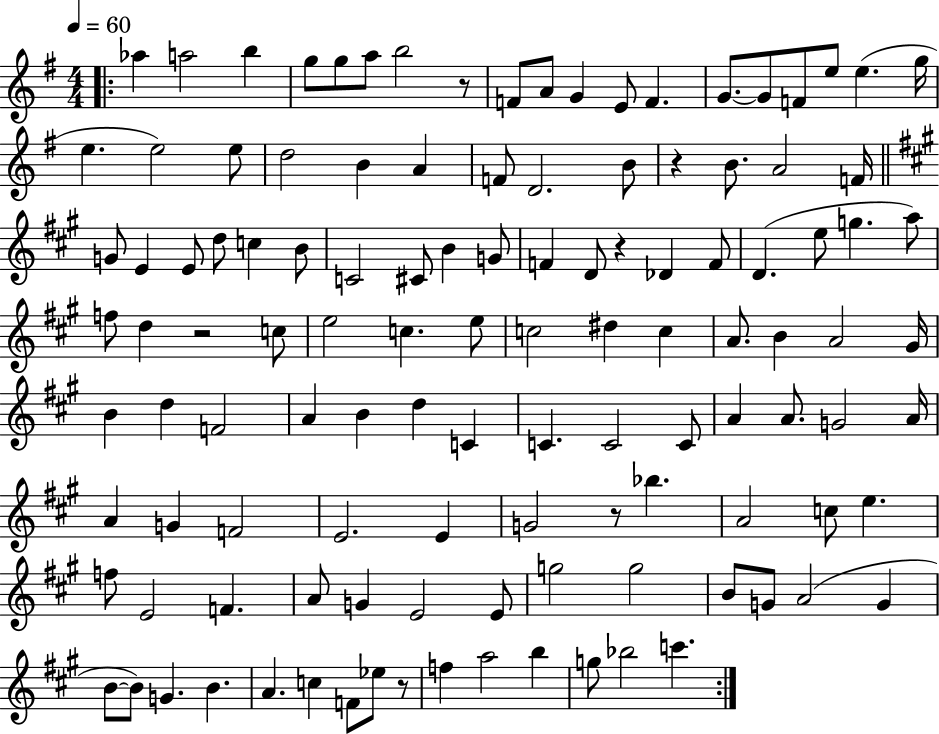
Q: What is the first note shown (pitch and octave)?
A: Ab5